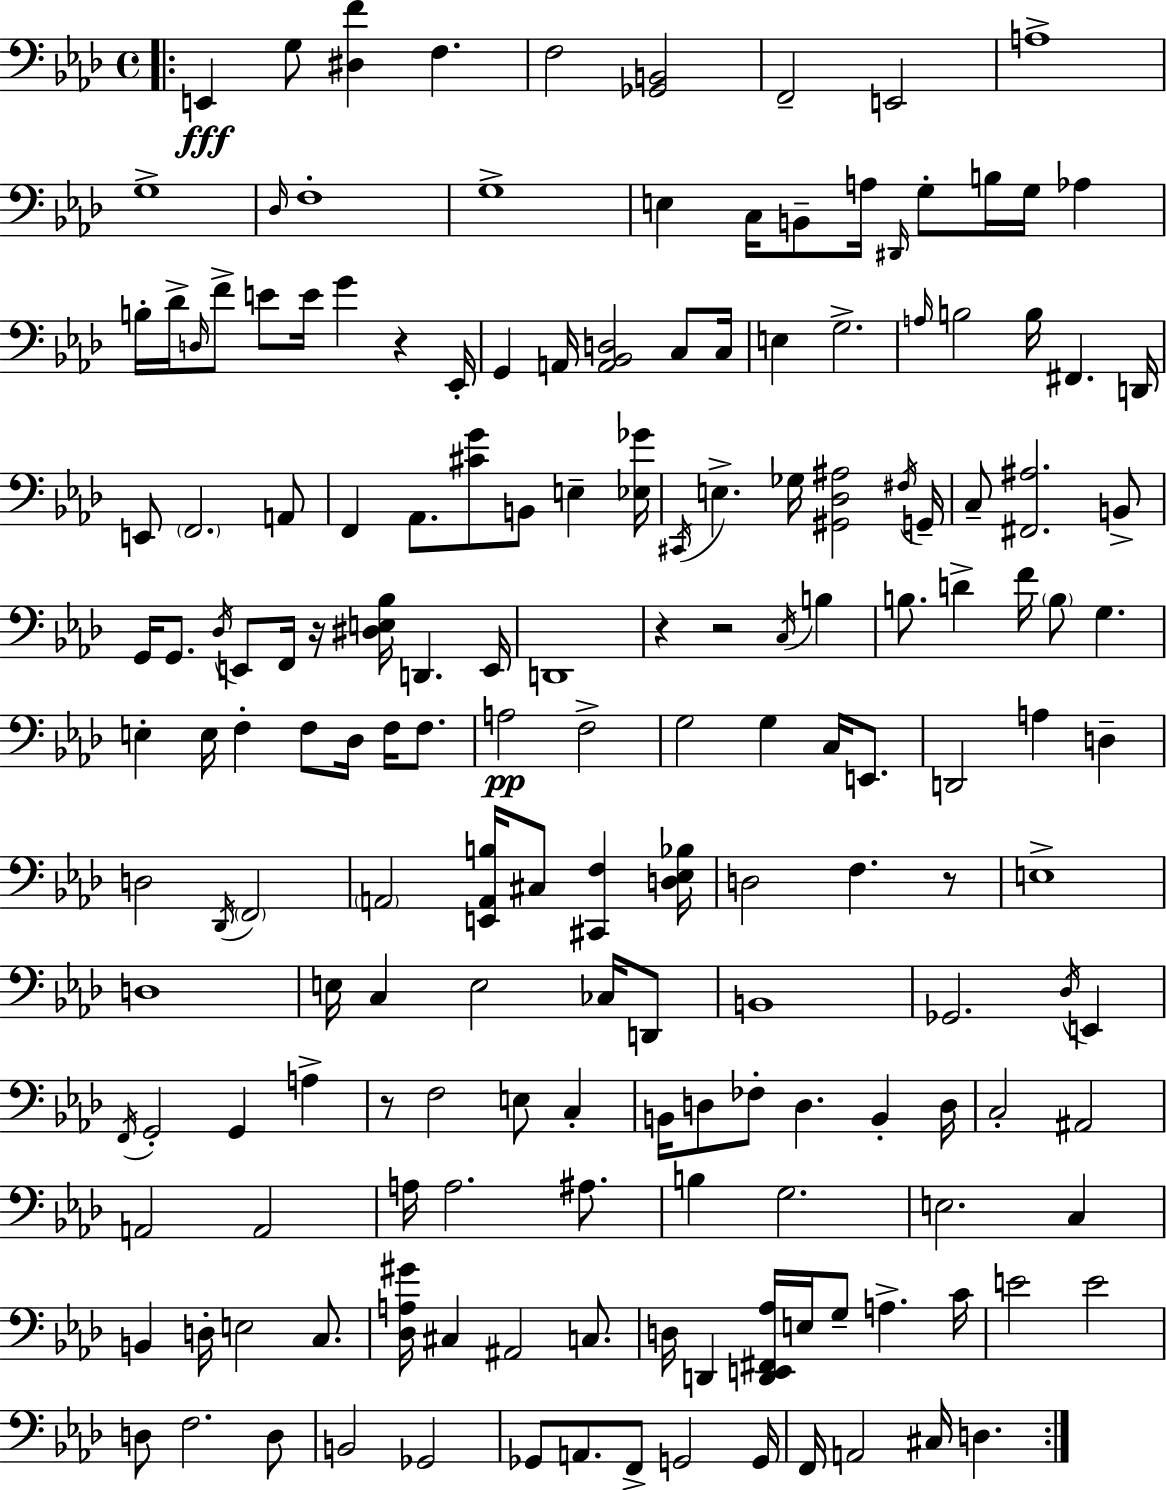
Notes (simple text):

E2/q G3/e [D#3,F4]/q F3/q. F3/h [Gb2,B2]/h F2/h E2/h A3/w G3/w {Db3/s} F3/w G3/w E3/q C3/s B2/e A3/s {D#2/s} G3/e B3/s G3/s Ab3/q B3/s Db4/s {D3/s} F4/e E4/e E4/s G4/q R/q Eb2/s G2/q A2/s [A2,Bb2,D3]/h C3/e C3/s E3/q G3/h. {A3/s} B3/h B3/s F#2/q. D2/s E2/e F2/h. A2/e F2/q Ab2/e. [C#4,G4]/e B2/e E3/q [Eb3,Gb4]/s {C#2/s} E3/q. Gb3/s [G#2,Db3,A#3]/h {F#3/s} G2/s C3/e [F#2,A#3]/h. B2/e G2/s G2/e. {Db3/s} E2/e F2/s R/s [D#3,E3,Bb3]/s D2/q. E2/s D2/w R/q R/h {C3/s} B3/q B3/e. D4/q F4/s B3/e G3/q. E3/q E3/s F3/q F3/e Db3/s F3/s F3/e. A3/h F3/h G3/h G3/q C3/s E2/e. D2/h A3/q D3/q D3/h {Db2/s} F2/h A2/h [E2,A2,B3]/s C#3/e [C#2,F3]/q [D3,Eb3,Bb3]/s D3/h F3/q. R/e E3/w D3/w E3/s C3/q E3/h Cb3/s D2/e B2/w Gb2/h. {Db3/s} E2/q {F2/s} G2/h G2/q A3/q R/e F3/h E3/e C3/q B2/s D3/e Fb3/e D3/q. B2/q D3/s C3/h A#2/h A2/h A2/h A3/s A3/h. A#3/e. B3/q G3/h. E3/h. C3/q B2/q D3/s E3/h C3/e. [Db3,A3,G#4]/s C#3/q A#2/h C3/e. D3/s D2/q [D2,E2,F#2,Ab3]/s E3/s G3/e A3/q. C4/s E4/h E4/h D3/e F3/h. D3/e B2/h Gb2/h Gb2/e A2/e. F2/e G2/h G2/s F2/s A2/h C#3/s D3/q.